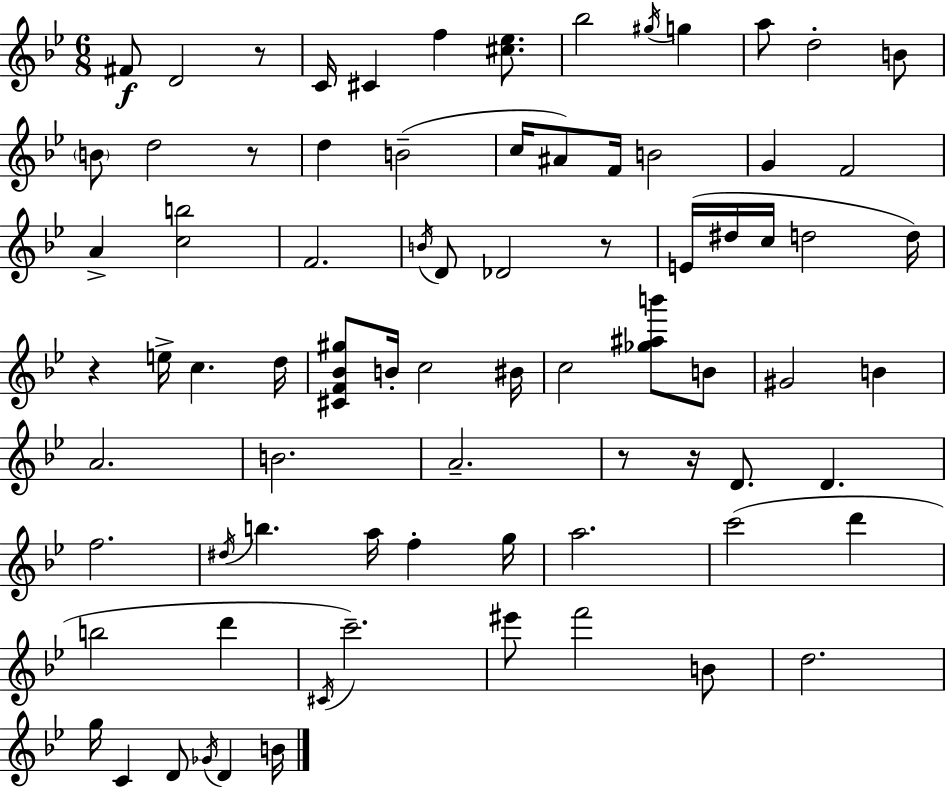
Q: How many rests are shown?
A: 6